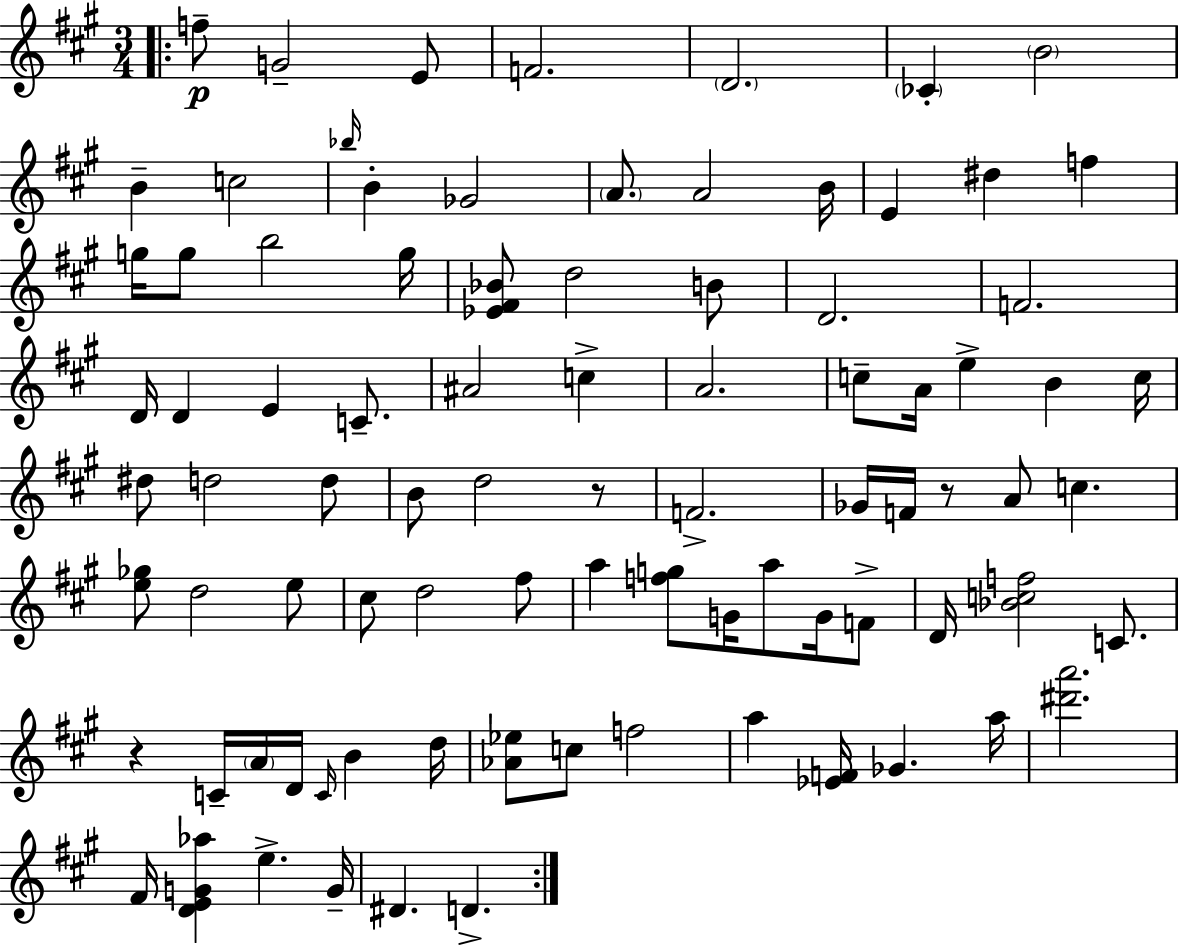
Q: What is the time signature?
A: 3/4